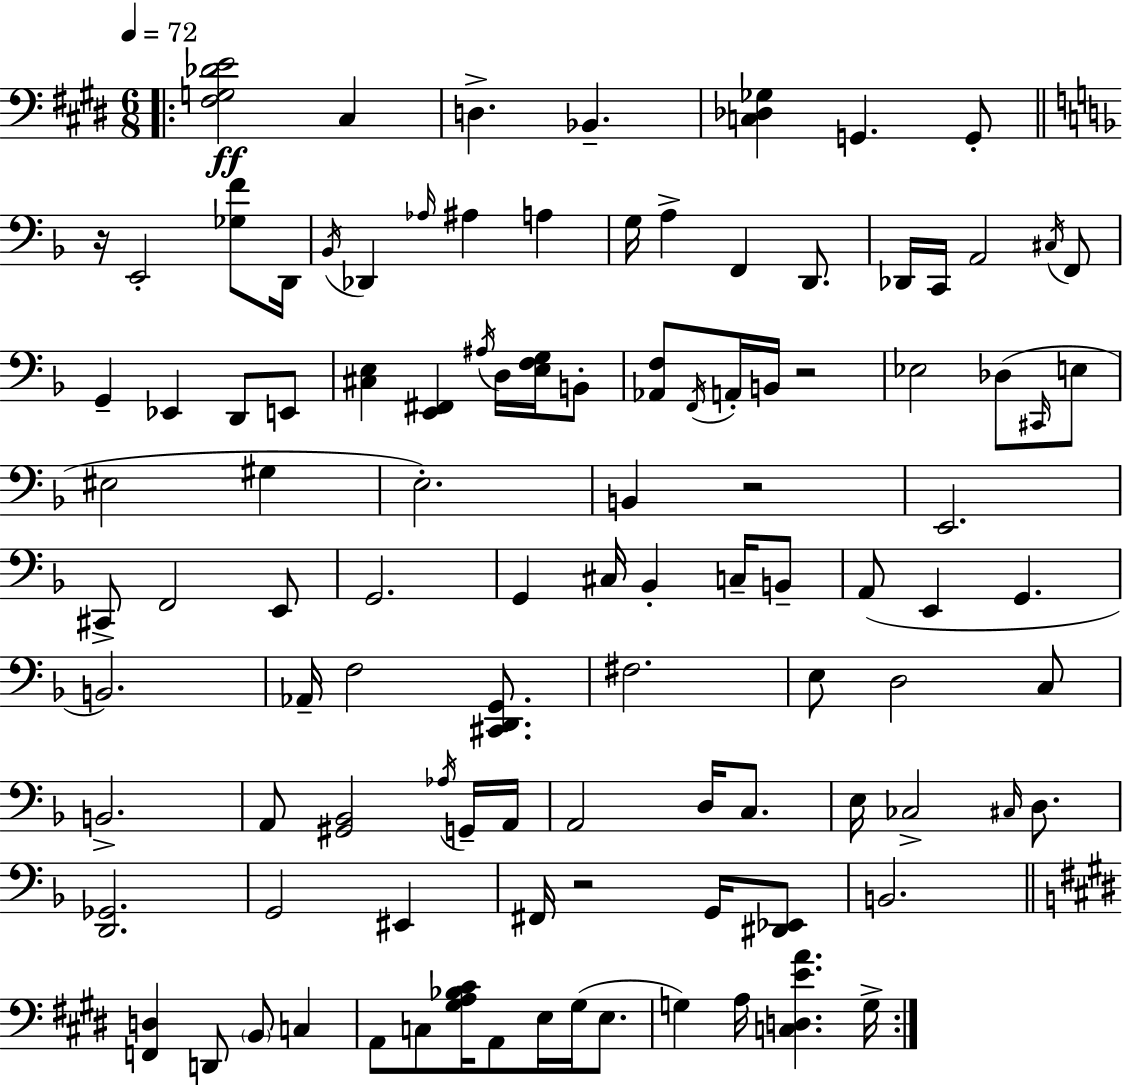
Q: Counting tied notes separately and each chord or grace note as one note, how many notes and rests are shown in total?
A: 106